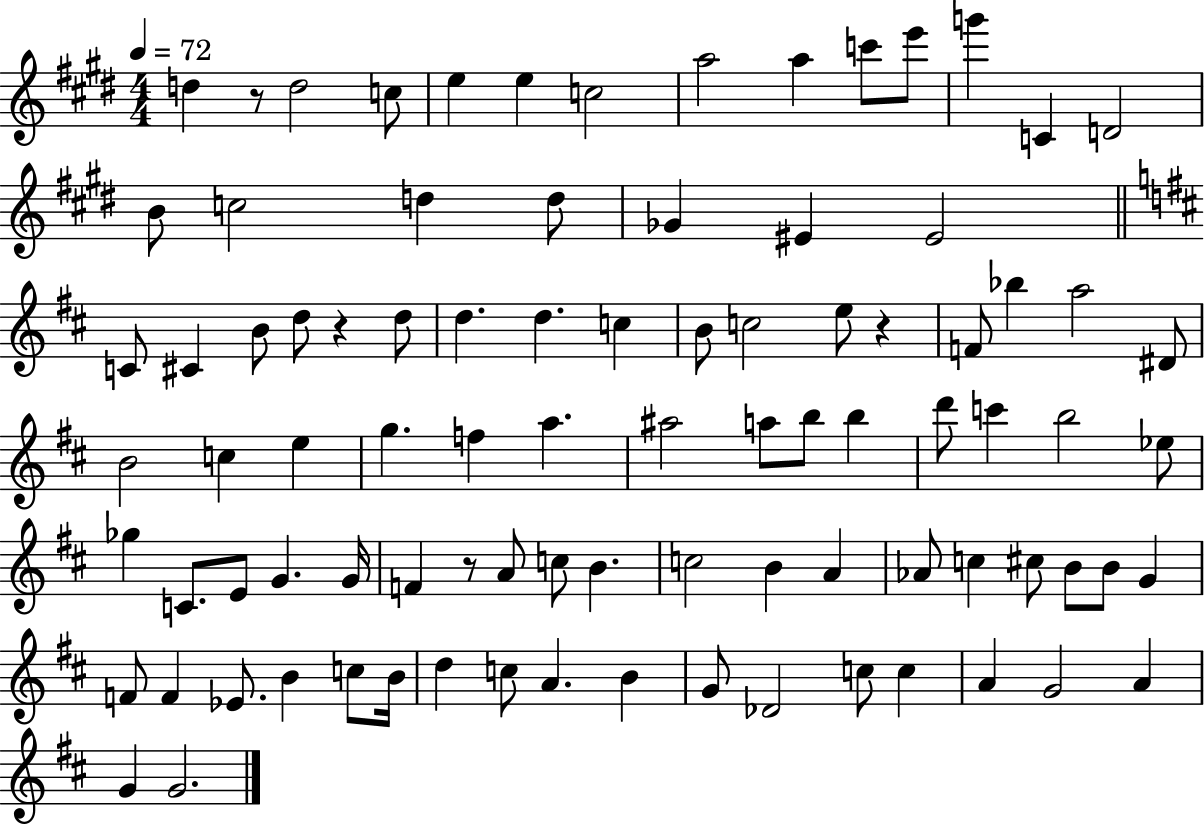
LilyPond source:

{
  \clef treble
  \numericTimeSignature
  \time 4/4
  \key e \major
  \tempo 4 = 72
  d''4 r8 d''2 c''8 | e''4 e''4 c''2 | a''2 a''4 c'''8 e'''8 | g'''4 c'4 d'2 | \break b'8 c''2 d''4 d''8 | ges'4 eis'4 eis'2 | \bar "||" \break \key d \major c'8 cis'4 b'8 d''8 r4 d''8 | d''4. d''4. c''4 | b'8 c''2 e''8 r4 | f'8 bes''4 a''2 dis'8 | \break b'2 c''4 e''4 | g''4. f''4 a''4. | ais''2 a''8 b''8 b''4 | d'''8 c'''4 b''2 ees''8 | \break ges''4 c'8. e'8 g'4. g'16 | f'4 r8 a'8 c''8 b'4. | c''2 b'4 a'4 | aes'8 c''4 cis''8 b'8 b'8 g'4 | \break f'8 f'4 ees'8. b'4 c''8 b'16 | d''4 c''8 a'4. b'4 | g'8 des'2 c''8 c''4 | a'4 g'2 a'4 | \break g'4 g'2. | \bar "|."
}